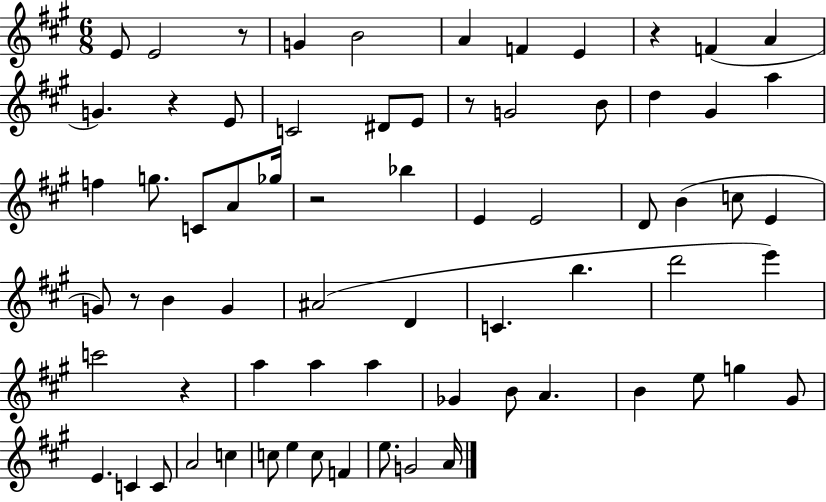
E4/e E4/h R/e G4/q B4/h A4/q F4/q E4/q R/q F4/q A4/q G4/q. R/q E4/e C4/h D#4/e E4/e R/e G4/h B4/e D5/q G#4/q A5/q F5/q G5/e. C4/e A4/e Gb5/s R/h Bb5/q E4/q E4/h D4/e B4/q C5/e E4/q G4/e R/e B4/q G4/q A#4/h D4/q C4/q. B5/q. D6/h E6/q C6/h R/q A5/q A5/q A5/q Gb4/q B4/e A4/q. B4/q E5/e G5/q G#4/e E4/q. C4/q C4/e A4/h C5/q C5/e E5/q C5/e F4/q E5/e. G4/h A4/s